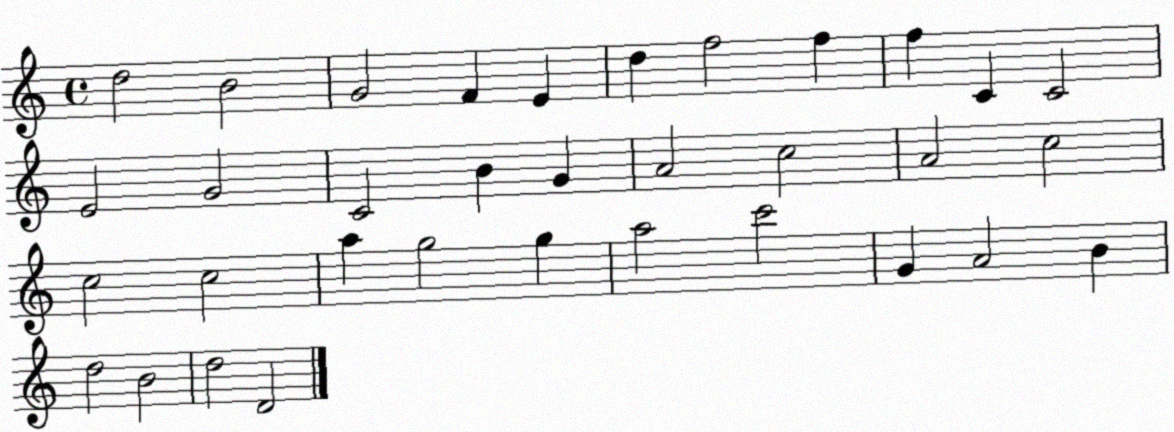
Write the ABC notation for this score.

X:1
T:
M:C
L:1/8
K:C
d4 B4 | G4 F2 E2 | d2 f4 f2 | f2 C2 C4 |
E4 G4 | C4 B2 G2 | A4 c4 | A4 c4 |
c4 c4 | a2 g4 g2 | a4 c'4 | G2 A4 B2 |
d4 B4 | d4 D4 |]